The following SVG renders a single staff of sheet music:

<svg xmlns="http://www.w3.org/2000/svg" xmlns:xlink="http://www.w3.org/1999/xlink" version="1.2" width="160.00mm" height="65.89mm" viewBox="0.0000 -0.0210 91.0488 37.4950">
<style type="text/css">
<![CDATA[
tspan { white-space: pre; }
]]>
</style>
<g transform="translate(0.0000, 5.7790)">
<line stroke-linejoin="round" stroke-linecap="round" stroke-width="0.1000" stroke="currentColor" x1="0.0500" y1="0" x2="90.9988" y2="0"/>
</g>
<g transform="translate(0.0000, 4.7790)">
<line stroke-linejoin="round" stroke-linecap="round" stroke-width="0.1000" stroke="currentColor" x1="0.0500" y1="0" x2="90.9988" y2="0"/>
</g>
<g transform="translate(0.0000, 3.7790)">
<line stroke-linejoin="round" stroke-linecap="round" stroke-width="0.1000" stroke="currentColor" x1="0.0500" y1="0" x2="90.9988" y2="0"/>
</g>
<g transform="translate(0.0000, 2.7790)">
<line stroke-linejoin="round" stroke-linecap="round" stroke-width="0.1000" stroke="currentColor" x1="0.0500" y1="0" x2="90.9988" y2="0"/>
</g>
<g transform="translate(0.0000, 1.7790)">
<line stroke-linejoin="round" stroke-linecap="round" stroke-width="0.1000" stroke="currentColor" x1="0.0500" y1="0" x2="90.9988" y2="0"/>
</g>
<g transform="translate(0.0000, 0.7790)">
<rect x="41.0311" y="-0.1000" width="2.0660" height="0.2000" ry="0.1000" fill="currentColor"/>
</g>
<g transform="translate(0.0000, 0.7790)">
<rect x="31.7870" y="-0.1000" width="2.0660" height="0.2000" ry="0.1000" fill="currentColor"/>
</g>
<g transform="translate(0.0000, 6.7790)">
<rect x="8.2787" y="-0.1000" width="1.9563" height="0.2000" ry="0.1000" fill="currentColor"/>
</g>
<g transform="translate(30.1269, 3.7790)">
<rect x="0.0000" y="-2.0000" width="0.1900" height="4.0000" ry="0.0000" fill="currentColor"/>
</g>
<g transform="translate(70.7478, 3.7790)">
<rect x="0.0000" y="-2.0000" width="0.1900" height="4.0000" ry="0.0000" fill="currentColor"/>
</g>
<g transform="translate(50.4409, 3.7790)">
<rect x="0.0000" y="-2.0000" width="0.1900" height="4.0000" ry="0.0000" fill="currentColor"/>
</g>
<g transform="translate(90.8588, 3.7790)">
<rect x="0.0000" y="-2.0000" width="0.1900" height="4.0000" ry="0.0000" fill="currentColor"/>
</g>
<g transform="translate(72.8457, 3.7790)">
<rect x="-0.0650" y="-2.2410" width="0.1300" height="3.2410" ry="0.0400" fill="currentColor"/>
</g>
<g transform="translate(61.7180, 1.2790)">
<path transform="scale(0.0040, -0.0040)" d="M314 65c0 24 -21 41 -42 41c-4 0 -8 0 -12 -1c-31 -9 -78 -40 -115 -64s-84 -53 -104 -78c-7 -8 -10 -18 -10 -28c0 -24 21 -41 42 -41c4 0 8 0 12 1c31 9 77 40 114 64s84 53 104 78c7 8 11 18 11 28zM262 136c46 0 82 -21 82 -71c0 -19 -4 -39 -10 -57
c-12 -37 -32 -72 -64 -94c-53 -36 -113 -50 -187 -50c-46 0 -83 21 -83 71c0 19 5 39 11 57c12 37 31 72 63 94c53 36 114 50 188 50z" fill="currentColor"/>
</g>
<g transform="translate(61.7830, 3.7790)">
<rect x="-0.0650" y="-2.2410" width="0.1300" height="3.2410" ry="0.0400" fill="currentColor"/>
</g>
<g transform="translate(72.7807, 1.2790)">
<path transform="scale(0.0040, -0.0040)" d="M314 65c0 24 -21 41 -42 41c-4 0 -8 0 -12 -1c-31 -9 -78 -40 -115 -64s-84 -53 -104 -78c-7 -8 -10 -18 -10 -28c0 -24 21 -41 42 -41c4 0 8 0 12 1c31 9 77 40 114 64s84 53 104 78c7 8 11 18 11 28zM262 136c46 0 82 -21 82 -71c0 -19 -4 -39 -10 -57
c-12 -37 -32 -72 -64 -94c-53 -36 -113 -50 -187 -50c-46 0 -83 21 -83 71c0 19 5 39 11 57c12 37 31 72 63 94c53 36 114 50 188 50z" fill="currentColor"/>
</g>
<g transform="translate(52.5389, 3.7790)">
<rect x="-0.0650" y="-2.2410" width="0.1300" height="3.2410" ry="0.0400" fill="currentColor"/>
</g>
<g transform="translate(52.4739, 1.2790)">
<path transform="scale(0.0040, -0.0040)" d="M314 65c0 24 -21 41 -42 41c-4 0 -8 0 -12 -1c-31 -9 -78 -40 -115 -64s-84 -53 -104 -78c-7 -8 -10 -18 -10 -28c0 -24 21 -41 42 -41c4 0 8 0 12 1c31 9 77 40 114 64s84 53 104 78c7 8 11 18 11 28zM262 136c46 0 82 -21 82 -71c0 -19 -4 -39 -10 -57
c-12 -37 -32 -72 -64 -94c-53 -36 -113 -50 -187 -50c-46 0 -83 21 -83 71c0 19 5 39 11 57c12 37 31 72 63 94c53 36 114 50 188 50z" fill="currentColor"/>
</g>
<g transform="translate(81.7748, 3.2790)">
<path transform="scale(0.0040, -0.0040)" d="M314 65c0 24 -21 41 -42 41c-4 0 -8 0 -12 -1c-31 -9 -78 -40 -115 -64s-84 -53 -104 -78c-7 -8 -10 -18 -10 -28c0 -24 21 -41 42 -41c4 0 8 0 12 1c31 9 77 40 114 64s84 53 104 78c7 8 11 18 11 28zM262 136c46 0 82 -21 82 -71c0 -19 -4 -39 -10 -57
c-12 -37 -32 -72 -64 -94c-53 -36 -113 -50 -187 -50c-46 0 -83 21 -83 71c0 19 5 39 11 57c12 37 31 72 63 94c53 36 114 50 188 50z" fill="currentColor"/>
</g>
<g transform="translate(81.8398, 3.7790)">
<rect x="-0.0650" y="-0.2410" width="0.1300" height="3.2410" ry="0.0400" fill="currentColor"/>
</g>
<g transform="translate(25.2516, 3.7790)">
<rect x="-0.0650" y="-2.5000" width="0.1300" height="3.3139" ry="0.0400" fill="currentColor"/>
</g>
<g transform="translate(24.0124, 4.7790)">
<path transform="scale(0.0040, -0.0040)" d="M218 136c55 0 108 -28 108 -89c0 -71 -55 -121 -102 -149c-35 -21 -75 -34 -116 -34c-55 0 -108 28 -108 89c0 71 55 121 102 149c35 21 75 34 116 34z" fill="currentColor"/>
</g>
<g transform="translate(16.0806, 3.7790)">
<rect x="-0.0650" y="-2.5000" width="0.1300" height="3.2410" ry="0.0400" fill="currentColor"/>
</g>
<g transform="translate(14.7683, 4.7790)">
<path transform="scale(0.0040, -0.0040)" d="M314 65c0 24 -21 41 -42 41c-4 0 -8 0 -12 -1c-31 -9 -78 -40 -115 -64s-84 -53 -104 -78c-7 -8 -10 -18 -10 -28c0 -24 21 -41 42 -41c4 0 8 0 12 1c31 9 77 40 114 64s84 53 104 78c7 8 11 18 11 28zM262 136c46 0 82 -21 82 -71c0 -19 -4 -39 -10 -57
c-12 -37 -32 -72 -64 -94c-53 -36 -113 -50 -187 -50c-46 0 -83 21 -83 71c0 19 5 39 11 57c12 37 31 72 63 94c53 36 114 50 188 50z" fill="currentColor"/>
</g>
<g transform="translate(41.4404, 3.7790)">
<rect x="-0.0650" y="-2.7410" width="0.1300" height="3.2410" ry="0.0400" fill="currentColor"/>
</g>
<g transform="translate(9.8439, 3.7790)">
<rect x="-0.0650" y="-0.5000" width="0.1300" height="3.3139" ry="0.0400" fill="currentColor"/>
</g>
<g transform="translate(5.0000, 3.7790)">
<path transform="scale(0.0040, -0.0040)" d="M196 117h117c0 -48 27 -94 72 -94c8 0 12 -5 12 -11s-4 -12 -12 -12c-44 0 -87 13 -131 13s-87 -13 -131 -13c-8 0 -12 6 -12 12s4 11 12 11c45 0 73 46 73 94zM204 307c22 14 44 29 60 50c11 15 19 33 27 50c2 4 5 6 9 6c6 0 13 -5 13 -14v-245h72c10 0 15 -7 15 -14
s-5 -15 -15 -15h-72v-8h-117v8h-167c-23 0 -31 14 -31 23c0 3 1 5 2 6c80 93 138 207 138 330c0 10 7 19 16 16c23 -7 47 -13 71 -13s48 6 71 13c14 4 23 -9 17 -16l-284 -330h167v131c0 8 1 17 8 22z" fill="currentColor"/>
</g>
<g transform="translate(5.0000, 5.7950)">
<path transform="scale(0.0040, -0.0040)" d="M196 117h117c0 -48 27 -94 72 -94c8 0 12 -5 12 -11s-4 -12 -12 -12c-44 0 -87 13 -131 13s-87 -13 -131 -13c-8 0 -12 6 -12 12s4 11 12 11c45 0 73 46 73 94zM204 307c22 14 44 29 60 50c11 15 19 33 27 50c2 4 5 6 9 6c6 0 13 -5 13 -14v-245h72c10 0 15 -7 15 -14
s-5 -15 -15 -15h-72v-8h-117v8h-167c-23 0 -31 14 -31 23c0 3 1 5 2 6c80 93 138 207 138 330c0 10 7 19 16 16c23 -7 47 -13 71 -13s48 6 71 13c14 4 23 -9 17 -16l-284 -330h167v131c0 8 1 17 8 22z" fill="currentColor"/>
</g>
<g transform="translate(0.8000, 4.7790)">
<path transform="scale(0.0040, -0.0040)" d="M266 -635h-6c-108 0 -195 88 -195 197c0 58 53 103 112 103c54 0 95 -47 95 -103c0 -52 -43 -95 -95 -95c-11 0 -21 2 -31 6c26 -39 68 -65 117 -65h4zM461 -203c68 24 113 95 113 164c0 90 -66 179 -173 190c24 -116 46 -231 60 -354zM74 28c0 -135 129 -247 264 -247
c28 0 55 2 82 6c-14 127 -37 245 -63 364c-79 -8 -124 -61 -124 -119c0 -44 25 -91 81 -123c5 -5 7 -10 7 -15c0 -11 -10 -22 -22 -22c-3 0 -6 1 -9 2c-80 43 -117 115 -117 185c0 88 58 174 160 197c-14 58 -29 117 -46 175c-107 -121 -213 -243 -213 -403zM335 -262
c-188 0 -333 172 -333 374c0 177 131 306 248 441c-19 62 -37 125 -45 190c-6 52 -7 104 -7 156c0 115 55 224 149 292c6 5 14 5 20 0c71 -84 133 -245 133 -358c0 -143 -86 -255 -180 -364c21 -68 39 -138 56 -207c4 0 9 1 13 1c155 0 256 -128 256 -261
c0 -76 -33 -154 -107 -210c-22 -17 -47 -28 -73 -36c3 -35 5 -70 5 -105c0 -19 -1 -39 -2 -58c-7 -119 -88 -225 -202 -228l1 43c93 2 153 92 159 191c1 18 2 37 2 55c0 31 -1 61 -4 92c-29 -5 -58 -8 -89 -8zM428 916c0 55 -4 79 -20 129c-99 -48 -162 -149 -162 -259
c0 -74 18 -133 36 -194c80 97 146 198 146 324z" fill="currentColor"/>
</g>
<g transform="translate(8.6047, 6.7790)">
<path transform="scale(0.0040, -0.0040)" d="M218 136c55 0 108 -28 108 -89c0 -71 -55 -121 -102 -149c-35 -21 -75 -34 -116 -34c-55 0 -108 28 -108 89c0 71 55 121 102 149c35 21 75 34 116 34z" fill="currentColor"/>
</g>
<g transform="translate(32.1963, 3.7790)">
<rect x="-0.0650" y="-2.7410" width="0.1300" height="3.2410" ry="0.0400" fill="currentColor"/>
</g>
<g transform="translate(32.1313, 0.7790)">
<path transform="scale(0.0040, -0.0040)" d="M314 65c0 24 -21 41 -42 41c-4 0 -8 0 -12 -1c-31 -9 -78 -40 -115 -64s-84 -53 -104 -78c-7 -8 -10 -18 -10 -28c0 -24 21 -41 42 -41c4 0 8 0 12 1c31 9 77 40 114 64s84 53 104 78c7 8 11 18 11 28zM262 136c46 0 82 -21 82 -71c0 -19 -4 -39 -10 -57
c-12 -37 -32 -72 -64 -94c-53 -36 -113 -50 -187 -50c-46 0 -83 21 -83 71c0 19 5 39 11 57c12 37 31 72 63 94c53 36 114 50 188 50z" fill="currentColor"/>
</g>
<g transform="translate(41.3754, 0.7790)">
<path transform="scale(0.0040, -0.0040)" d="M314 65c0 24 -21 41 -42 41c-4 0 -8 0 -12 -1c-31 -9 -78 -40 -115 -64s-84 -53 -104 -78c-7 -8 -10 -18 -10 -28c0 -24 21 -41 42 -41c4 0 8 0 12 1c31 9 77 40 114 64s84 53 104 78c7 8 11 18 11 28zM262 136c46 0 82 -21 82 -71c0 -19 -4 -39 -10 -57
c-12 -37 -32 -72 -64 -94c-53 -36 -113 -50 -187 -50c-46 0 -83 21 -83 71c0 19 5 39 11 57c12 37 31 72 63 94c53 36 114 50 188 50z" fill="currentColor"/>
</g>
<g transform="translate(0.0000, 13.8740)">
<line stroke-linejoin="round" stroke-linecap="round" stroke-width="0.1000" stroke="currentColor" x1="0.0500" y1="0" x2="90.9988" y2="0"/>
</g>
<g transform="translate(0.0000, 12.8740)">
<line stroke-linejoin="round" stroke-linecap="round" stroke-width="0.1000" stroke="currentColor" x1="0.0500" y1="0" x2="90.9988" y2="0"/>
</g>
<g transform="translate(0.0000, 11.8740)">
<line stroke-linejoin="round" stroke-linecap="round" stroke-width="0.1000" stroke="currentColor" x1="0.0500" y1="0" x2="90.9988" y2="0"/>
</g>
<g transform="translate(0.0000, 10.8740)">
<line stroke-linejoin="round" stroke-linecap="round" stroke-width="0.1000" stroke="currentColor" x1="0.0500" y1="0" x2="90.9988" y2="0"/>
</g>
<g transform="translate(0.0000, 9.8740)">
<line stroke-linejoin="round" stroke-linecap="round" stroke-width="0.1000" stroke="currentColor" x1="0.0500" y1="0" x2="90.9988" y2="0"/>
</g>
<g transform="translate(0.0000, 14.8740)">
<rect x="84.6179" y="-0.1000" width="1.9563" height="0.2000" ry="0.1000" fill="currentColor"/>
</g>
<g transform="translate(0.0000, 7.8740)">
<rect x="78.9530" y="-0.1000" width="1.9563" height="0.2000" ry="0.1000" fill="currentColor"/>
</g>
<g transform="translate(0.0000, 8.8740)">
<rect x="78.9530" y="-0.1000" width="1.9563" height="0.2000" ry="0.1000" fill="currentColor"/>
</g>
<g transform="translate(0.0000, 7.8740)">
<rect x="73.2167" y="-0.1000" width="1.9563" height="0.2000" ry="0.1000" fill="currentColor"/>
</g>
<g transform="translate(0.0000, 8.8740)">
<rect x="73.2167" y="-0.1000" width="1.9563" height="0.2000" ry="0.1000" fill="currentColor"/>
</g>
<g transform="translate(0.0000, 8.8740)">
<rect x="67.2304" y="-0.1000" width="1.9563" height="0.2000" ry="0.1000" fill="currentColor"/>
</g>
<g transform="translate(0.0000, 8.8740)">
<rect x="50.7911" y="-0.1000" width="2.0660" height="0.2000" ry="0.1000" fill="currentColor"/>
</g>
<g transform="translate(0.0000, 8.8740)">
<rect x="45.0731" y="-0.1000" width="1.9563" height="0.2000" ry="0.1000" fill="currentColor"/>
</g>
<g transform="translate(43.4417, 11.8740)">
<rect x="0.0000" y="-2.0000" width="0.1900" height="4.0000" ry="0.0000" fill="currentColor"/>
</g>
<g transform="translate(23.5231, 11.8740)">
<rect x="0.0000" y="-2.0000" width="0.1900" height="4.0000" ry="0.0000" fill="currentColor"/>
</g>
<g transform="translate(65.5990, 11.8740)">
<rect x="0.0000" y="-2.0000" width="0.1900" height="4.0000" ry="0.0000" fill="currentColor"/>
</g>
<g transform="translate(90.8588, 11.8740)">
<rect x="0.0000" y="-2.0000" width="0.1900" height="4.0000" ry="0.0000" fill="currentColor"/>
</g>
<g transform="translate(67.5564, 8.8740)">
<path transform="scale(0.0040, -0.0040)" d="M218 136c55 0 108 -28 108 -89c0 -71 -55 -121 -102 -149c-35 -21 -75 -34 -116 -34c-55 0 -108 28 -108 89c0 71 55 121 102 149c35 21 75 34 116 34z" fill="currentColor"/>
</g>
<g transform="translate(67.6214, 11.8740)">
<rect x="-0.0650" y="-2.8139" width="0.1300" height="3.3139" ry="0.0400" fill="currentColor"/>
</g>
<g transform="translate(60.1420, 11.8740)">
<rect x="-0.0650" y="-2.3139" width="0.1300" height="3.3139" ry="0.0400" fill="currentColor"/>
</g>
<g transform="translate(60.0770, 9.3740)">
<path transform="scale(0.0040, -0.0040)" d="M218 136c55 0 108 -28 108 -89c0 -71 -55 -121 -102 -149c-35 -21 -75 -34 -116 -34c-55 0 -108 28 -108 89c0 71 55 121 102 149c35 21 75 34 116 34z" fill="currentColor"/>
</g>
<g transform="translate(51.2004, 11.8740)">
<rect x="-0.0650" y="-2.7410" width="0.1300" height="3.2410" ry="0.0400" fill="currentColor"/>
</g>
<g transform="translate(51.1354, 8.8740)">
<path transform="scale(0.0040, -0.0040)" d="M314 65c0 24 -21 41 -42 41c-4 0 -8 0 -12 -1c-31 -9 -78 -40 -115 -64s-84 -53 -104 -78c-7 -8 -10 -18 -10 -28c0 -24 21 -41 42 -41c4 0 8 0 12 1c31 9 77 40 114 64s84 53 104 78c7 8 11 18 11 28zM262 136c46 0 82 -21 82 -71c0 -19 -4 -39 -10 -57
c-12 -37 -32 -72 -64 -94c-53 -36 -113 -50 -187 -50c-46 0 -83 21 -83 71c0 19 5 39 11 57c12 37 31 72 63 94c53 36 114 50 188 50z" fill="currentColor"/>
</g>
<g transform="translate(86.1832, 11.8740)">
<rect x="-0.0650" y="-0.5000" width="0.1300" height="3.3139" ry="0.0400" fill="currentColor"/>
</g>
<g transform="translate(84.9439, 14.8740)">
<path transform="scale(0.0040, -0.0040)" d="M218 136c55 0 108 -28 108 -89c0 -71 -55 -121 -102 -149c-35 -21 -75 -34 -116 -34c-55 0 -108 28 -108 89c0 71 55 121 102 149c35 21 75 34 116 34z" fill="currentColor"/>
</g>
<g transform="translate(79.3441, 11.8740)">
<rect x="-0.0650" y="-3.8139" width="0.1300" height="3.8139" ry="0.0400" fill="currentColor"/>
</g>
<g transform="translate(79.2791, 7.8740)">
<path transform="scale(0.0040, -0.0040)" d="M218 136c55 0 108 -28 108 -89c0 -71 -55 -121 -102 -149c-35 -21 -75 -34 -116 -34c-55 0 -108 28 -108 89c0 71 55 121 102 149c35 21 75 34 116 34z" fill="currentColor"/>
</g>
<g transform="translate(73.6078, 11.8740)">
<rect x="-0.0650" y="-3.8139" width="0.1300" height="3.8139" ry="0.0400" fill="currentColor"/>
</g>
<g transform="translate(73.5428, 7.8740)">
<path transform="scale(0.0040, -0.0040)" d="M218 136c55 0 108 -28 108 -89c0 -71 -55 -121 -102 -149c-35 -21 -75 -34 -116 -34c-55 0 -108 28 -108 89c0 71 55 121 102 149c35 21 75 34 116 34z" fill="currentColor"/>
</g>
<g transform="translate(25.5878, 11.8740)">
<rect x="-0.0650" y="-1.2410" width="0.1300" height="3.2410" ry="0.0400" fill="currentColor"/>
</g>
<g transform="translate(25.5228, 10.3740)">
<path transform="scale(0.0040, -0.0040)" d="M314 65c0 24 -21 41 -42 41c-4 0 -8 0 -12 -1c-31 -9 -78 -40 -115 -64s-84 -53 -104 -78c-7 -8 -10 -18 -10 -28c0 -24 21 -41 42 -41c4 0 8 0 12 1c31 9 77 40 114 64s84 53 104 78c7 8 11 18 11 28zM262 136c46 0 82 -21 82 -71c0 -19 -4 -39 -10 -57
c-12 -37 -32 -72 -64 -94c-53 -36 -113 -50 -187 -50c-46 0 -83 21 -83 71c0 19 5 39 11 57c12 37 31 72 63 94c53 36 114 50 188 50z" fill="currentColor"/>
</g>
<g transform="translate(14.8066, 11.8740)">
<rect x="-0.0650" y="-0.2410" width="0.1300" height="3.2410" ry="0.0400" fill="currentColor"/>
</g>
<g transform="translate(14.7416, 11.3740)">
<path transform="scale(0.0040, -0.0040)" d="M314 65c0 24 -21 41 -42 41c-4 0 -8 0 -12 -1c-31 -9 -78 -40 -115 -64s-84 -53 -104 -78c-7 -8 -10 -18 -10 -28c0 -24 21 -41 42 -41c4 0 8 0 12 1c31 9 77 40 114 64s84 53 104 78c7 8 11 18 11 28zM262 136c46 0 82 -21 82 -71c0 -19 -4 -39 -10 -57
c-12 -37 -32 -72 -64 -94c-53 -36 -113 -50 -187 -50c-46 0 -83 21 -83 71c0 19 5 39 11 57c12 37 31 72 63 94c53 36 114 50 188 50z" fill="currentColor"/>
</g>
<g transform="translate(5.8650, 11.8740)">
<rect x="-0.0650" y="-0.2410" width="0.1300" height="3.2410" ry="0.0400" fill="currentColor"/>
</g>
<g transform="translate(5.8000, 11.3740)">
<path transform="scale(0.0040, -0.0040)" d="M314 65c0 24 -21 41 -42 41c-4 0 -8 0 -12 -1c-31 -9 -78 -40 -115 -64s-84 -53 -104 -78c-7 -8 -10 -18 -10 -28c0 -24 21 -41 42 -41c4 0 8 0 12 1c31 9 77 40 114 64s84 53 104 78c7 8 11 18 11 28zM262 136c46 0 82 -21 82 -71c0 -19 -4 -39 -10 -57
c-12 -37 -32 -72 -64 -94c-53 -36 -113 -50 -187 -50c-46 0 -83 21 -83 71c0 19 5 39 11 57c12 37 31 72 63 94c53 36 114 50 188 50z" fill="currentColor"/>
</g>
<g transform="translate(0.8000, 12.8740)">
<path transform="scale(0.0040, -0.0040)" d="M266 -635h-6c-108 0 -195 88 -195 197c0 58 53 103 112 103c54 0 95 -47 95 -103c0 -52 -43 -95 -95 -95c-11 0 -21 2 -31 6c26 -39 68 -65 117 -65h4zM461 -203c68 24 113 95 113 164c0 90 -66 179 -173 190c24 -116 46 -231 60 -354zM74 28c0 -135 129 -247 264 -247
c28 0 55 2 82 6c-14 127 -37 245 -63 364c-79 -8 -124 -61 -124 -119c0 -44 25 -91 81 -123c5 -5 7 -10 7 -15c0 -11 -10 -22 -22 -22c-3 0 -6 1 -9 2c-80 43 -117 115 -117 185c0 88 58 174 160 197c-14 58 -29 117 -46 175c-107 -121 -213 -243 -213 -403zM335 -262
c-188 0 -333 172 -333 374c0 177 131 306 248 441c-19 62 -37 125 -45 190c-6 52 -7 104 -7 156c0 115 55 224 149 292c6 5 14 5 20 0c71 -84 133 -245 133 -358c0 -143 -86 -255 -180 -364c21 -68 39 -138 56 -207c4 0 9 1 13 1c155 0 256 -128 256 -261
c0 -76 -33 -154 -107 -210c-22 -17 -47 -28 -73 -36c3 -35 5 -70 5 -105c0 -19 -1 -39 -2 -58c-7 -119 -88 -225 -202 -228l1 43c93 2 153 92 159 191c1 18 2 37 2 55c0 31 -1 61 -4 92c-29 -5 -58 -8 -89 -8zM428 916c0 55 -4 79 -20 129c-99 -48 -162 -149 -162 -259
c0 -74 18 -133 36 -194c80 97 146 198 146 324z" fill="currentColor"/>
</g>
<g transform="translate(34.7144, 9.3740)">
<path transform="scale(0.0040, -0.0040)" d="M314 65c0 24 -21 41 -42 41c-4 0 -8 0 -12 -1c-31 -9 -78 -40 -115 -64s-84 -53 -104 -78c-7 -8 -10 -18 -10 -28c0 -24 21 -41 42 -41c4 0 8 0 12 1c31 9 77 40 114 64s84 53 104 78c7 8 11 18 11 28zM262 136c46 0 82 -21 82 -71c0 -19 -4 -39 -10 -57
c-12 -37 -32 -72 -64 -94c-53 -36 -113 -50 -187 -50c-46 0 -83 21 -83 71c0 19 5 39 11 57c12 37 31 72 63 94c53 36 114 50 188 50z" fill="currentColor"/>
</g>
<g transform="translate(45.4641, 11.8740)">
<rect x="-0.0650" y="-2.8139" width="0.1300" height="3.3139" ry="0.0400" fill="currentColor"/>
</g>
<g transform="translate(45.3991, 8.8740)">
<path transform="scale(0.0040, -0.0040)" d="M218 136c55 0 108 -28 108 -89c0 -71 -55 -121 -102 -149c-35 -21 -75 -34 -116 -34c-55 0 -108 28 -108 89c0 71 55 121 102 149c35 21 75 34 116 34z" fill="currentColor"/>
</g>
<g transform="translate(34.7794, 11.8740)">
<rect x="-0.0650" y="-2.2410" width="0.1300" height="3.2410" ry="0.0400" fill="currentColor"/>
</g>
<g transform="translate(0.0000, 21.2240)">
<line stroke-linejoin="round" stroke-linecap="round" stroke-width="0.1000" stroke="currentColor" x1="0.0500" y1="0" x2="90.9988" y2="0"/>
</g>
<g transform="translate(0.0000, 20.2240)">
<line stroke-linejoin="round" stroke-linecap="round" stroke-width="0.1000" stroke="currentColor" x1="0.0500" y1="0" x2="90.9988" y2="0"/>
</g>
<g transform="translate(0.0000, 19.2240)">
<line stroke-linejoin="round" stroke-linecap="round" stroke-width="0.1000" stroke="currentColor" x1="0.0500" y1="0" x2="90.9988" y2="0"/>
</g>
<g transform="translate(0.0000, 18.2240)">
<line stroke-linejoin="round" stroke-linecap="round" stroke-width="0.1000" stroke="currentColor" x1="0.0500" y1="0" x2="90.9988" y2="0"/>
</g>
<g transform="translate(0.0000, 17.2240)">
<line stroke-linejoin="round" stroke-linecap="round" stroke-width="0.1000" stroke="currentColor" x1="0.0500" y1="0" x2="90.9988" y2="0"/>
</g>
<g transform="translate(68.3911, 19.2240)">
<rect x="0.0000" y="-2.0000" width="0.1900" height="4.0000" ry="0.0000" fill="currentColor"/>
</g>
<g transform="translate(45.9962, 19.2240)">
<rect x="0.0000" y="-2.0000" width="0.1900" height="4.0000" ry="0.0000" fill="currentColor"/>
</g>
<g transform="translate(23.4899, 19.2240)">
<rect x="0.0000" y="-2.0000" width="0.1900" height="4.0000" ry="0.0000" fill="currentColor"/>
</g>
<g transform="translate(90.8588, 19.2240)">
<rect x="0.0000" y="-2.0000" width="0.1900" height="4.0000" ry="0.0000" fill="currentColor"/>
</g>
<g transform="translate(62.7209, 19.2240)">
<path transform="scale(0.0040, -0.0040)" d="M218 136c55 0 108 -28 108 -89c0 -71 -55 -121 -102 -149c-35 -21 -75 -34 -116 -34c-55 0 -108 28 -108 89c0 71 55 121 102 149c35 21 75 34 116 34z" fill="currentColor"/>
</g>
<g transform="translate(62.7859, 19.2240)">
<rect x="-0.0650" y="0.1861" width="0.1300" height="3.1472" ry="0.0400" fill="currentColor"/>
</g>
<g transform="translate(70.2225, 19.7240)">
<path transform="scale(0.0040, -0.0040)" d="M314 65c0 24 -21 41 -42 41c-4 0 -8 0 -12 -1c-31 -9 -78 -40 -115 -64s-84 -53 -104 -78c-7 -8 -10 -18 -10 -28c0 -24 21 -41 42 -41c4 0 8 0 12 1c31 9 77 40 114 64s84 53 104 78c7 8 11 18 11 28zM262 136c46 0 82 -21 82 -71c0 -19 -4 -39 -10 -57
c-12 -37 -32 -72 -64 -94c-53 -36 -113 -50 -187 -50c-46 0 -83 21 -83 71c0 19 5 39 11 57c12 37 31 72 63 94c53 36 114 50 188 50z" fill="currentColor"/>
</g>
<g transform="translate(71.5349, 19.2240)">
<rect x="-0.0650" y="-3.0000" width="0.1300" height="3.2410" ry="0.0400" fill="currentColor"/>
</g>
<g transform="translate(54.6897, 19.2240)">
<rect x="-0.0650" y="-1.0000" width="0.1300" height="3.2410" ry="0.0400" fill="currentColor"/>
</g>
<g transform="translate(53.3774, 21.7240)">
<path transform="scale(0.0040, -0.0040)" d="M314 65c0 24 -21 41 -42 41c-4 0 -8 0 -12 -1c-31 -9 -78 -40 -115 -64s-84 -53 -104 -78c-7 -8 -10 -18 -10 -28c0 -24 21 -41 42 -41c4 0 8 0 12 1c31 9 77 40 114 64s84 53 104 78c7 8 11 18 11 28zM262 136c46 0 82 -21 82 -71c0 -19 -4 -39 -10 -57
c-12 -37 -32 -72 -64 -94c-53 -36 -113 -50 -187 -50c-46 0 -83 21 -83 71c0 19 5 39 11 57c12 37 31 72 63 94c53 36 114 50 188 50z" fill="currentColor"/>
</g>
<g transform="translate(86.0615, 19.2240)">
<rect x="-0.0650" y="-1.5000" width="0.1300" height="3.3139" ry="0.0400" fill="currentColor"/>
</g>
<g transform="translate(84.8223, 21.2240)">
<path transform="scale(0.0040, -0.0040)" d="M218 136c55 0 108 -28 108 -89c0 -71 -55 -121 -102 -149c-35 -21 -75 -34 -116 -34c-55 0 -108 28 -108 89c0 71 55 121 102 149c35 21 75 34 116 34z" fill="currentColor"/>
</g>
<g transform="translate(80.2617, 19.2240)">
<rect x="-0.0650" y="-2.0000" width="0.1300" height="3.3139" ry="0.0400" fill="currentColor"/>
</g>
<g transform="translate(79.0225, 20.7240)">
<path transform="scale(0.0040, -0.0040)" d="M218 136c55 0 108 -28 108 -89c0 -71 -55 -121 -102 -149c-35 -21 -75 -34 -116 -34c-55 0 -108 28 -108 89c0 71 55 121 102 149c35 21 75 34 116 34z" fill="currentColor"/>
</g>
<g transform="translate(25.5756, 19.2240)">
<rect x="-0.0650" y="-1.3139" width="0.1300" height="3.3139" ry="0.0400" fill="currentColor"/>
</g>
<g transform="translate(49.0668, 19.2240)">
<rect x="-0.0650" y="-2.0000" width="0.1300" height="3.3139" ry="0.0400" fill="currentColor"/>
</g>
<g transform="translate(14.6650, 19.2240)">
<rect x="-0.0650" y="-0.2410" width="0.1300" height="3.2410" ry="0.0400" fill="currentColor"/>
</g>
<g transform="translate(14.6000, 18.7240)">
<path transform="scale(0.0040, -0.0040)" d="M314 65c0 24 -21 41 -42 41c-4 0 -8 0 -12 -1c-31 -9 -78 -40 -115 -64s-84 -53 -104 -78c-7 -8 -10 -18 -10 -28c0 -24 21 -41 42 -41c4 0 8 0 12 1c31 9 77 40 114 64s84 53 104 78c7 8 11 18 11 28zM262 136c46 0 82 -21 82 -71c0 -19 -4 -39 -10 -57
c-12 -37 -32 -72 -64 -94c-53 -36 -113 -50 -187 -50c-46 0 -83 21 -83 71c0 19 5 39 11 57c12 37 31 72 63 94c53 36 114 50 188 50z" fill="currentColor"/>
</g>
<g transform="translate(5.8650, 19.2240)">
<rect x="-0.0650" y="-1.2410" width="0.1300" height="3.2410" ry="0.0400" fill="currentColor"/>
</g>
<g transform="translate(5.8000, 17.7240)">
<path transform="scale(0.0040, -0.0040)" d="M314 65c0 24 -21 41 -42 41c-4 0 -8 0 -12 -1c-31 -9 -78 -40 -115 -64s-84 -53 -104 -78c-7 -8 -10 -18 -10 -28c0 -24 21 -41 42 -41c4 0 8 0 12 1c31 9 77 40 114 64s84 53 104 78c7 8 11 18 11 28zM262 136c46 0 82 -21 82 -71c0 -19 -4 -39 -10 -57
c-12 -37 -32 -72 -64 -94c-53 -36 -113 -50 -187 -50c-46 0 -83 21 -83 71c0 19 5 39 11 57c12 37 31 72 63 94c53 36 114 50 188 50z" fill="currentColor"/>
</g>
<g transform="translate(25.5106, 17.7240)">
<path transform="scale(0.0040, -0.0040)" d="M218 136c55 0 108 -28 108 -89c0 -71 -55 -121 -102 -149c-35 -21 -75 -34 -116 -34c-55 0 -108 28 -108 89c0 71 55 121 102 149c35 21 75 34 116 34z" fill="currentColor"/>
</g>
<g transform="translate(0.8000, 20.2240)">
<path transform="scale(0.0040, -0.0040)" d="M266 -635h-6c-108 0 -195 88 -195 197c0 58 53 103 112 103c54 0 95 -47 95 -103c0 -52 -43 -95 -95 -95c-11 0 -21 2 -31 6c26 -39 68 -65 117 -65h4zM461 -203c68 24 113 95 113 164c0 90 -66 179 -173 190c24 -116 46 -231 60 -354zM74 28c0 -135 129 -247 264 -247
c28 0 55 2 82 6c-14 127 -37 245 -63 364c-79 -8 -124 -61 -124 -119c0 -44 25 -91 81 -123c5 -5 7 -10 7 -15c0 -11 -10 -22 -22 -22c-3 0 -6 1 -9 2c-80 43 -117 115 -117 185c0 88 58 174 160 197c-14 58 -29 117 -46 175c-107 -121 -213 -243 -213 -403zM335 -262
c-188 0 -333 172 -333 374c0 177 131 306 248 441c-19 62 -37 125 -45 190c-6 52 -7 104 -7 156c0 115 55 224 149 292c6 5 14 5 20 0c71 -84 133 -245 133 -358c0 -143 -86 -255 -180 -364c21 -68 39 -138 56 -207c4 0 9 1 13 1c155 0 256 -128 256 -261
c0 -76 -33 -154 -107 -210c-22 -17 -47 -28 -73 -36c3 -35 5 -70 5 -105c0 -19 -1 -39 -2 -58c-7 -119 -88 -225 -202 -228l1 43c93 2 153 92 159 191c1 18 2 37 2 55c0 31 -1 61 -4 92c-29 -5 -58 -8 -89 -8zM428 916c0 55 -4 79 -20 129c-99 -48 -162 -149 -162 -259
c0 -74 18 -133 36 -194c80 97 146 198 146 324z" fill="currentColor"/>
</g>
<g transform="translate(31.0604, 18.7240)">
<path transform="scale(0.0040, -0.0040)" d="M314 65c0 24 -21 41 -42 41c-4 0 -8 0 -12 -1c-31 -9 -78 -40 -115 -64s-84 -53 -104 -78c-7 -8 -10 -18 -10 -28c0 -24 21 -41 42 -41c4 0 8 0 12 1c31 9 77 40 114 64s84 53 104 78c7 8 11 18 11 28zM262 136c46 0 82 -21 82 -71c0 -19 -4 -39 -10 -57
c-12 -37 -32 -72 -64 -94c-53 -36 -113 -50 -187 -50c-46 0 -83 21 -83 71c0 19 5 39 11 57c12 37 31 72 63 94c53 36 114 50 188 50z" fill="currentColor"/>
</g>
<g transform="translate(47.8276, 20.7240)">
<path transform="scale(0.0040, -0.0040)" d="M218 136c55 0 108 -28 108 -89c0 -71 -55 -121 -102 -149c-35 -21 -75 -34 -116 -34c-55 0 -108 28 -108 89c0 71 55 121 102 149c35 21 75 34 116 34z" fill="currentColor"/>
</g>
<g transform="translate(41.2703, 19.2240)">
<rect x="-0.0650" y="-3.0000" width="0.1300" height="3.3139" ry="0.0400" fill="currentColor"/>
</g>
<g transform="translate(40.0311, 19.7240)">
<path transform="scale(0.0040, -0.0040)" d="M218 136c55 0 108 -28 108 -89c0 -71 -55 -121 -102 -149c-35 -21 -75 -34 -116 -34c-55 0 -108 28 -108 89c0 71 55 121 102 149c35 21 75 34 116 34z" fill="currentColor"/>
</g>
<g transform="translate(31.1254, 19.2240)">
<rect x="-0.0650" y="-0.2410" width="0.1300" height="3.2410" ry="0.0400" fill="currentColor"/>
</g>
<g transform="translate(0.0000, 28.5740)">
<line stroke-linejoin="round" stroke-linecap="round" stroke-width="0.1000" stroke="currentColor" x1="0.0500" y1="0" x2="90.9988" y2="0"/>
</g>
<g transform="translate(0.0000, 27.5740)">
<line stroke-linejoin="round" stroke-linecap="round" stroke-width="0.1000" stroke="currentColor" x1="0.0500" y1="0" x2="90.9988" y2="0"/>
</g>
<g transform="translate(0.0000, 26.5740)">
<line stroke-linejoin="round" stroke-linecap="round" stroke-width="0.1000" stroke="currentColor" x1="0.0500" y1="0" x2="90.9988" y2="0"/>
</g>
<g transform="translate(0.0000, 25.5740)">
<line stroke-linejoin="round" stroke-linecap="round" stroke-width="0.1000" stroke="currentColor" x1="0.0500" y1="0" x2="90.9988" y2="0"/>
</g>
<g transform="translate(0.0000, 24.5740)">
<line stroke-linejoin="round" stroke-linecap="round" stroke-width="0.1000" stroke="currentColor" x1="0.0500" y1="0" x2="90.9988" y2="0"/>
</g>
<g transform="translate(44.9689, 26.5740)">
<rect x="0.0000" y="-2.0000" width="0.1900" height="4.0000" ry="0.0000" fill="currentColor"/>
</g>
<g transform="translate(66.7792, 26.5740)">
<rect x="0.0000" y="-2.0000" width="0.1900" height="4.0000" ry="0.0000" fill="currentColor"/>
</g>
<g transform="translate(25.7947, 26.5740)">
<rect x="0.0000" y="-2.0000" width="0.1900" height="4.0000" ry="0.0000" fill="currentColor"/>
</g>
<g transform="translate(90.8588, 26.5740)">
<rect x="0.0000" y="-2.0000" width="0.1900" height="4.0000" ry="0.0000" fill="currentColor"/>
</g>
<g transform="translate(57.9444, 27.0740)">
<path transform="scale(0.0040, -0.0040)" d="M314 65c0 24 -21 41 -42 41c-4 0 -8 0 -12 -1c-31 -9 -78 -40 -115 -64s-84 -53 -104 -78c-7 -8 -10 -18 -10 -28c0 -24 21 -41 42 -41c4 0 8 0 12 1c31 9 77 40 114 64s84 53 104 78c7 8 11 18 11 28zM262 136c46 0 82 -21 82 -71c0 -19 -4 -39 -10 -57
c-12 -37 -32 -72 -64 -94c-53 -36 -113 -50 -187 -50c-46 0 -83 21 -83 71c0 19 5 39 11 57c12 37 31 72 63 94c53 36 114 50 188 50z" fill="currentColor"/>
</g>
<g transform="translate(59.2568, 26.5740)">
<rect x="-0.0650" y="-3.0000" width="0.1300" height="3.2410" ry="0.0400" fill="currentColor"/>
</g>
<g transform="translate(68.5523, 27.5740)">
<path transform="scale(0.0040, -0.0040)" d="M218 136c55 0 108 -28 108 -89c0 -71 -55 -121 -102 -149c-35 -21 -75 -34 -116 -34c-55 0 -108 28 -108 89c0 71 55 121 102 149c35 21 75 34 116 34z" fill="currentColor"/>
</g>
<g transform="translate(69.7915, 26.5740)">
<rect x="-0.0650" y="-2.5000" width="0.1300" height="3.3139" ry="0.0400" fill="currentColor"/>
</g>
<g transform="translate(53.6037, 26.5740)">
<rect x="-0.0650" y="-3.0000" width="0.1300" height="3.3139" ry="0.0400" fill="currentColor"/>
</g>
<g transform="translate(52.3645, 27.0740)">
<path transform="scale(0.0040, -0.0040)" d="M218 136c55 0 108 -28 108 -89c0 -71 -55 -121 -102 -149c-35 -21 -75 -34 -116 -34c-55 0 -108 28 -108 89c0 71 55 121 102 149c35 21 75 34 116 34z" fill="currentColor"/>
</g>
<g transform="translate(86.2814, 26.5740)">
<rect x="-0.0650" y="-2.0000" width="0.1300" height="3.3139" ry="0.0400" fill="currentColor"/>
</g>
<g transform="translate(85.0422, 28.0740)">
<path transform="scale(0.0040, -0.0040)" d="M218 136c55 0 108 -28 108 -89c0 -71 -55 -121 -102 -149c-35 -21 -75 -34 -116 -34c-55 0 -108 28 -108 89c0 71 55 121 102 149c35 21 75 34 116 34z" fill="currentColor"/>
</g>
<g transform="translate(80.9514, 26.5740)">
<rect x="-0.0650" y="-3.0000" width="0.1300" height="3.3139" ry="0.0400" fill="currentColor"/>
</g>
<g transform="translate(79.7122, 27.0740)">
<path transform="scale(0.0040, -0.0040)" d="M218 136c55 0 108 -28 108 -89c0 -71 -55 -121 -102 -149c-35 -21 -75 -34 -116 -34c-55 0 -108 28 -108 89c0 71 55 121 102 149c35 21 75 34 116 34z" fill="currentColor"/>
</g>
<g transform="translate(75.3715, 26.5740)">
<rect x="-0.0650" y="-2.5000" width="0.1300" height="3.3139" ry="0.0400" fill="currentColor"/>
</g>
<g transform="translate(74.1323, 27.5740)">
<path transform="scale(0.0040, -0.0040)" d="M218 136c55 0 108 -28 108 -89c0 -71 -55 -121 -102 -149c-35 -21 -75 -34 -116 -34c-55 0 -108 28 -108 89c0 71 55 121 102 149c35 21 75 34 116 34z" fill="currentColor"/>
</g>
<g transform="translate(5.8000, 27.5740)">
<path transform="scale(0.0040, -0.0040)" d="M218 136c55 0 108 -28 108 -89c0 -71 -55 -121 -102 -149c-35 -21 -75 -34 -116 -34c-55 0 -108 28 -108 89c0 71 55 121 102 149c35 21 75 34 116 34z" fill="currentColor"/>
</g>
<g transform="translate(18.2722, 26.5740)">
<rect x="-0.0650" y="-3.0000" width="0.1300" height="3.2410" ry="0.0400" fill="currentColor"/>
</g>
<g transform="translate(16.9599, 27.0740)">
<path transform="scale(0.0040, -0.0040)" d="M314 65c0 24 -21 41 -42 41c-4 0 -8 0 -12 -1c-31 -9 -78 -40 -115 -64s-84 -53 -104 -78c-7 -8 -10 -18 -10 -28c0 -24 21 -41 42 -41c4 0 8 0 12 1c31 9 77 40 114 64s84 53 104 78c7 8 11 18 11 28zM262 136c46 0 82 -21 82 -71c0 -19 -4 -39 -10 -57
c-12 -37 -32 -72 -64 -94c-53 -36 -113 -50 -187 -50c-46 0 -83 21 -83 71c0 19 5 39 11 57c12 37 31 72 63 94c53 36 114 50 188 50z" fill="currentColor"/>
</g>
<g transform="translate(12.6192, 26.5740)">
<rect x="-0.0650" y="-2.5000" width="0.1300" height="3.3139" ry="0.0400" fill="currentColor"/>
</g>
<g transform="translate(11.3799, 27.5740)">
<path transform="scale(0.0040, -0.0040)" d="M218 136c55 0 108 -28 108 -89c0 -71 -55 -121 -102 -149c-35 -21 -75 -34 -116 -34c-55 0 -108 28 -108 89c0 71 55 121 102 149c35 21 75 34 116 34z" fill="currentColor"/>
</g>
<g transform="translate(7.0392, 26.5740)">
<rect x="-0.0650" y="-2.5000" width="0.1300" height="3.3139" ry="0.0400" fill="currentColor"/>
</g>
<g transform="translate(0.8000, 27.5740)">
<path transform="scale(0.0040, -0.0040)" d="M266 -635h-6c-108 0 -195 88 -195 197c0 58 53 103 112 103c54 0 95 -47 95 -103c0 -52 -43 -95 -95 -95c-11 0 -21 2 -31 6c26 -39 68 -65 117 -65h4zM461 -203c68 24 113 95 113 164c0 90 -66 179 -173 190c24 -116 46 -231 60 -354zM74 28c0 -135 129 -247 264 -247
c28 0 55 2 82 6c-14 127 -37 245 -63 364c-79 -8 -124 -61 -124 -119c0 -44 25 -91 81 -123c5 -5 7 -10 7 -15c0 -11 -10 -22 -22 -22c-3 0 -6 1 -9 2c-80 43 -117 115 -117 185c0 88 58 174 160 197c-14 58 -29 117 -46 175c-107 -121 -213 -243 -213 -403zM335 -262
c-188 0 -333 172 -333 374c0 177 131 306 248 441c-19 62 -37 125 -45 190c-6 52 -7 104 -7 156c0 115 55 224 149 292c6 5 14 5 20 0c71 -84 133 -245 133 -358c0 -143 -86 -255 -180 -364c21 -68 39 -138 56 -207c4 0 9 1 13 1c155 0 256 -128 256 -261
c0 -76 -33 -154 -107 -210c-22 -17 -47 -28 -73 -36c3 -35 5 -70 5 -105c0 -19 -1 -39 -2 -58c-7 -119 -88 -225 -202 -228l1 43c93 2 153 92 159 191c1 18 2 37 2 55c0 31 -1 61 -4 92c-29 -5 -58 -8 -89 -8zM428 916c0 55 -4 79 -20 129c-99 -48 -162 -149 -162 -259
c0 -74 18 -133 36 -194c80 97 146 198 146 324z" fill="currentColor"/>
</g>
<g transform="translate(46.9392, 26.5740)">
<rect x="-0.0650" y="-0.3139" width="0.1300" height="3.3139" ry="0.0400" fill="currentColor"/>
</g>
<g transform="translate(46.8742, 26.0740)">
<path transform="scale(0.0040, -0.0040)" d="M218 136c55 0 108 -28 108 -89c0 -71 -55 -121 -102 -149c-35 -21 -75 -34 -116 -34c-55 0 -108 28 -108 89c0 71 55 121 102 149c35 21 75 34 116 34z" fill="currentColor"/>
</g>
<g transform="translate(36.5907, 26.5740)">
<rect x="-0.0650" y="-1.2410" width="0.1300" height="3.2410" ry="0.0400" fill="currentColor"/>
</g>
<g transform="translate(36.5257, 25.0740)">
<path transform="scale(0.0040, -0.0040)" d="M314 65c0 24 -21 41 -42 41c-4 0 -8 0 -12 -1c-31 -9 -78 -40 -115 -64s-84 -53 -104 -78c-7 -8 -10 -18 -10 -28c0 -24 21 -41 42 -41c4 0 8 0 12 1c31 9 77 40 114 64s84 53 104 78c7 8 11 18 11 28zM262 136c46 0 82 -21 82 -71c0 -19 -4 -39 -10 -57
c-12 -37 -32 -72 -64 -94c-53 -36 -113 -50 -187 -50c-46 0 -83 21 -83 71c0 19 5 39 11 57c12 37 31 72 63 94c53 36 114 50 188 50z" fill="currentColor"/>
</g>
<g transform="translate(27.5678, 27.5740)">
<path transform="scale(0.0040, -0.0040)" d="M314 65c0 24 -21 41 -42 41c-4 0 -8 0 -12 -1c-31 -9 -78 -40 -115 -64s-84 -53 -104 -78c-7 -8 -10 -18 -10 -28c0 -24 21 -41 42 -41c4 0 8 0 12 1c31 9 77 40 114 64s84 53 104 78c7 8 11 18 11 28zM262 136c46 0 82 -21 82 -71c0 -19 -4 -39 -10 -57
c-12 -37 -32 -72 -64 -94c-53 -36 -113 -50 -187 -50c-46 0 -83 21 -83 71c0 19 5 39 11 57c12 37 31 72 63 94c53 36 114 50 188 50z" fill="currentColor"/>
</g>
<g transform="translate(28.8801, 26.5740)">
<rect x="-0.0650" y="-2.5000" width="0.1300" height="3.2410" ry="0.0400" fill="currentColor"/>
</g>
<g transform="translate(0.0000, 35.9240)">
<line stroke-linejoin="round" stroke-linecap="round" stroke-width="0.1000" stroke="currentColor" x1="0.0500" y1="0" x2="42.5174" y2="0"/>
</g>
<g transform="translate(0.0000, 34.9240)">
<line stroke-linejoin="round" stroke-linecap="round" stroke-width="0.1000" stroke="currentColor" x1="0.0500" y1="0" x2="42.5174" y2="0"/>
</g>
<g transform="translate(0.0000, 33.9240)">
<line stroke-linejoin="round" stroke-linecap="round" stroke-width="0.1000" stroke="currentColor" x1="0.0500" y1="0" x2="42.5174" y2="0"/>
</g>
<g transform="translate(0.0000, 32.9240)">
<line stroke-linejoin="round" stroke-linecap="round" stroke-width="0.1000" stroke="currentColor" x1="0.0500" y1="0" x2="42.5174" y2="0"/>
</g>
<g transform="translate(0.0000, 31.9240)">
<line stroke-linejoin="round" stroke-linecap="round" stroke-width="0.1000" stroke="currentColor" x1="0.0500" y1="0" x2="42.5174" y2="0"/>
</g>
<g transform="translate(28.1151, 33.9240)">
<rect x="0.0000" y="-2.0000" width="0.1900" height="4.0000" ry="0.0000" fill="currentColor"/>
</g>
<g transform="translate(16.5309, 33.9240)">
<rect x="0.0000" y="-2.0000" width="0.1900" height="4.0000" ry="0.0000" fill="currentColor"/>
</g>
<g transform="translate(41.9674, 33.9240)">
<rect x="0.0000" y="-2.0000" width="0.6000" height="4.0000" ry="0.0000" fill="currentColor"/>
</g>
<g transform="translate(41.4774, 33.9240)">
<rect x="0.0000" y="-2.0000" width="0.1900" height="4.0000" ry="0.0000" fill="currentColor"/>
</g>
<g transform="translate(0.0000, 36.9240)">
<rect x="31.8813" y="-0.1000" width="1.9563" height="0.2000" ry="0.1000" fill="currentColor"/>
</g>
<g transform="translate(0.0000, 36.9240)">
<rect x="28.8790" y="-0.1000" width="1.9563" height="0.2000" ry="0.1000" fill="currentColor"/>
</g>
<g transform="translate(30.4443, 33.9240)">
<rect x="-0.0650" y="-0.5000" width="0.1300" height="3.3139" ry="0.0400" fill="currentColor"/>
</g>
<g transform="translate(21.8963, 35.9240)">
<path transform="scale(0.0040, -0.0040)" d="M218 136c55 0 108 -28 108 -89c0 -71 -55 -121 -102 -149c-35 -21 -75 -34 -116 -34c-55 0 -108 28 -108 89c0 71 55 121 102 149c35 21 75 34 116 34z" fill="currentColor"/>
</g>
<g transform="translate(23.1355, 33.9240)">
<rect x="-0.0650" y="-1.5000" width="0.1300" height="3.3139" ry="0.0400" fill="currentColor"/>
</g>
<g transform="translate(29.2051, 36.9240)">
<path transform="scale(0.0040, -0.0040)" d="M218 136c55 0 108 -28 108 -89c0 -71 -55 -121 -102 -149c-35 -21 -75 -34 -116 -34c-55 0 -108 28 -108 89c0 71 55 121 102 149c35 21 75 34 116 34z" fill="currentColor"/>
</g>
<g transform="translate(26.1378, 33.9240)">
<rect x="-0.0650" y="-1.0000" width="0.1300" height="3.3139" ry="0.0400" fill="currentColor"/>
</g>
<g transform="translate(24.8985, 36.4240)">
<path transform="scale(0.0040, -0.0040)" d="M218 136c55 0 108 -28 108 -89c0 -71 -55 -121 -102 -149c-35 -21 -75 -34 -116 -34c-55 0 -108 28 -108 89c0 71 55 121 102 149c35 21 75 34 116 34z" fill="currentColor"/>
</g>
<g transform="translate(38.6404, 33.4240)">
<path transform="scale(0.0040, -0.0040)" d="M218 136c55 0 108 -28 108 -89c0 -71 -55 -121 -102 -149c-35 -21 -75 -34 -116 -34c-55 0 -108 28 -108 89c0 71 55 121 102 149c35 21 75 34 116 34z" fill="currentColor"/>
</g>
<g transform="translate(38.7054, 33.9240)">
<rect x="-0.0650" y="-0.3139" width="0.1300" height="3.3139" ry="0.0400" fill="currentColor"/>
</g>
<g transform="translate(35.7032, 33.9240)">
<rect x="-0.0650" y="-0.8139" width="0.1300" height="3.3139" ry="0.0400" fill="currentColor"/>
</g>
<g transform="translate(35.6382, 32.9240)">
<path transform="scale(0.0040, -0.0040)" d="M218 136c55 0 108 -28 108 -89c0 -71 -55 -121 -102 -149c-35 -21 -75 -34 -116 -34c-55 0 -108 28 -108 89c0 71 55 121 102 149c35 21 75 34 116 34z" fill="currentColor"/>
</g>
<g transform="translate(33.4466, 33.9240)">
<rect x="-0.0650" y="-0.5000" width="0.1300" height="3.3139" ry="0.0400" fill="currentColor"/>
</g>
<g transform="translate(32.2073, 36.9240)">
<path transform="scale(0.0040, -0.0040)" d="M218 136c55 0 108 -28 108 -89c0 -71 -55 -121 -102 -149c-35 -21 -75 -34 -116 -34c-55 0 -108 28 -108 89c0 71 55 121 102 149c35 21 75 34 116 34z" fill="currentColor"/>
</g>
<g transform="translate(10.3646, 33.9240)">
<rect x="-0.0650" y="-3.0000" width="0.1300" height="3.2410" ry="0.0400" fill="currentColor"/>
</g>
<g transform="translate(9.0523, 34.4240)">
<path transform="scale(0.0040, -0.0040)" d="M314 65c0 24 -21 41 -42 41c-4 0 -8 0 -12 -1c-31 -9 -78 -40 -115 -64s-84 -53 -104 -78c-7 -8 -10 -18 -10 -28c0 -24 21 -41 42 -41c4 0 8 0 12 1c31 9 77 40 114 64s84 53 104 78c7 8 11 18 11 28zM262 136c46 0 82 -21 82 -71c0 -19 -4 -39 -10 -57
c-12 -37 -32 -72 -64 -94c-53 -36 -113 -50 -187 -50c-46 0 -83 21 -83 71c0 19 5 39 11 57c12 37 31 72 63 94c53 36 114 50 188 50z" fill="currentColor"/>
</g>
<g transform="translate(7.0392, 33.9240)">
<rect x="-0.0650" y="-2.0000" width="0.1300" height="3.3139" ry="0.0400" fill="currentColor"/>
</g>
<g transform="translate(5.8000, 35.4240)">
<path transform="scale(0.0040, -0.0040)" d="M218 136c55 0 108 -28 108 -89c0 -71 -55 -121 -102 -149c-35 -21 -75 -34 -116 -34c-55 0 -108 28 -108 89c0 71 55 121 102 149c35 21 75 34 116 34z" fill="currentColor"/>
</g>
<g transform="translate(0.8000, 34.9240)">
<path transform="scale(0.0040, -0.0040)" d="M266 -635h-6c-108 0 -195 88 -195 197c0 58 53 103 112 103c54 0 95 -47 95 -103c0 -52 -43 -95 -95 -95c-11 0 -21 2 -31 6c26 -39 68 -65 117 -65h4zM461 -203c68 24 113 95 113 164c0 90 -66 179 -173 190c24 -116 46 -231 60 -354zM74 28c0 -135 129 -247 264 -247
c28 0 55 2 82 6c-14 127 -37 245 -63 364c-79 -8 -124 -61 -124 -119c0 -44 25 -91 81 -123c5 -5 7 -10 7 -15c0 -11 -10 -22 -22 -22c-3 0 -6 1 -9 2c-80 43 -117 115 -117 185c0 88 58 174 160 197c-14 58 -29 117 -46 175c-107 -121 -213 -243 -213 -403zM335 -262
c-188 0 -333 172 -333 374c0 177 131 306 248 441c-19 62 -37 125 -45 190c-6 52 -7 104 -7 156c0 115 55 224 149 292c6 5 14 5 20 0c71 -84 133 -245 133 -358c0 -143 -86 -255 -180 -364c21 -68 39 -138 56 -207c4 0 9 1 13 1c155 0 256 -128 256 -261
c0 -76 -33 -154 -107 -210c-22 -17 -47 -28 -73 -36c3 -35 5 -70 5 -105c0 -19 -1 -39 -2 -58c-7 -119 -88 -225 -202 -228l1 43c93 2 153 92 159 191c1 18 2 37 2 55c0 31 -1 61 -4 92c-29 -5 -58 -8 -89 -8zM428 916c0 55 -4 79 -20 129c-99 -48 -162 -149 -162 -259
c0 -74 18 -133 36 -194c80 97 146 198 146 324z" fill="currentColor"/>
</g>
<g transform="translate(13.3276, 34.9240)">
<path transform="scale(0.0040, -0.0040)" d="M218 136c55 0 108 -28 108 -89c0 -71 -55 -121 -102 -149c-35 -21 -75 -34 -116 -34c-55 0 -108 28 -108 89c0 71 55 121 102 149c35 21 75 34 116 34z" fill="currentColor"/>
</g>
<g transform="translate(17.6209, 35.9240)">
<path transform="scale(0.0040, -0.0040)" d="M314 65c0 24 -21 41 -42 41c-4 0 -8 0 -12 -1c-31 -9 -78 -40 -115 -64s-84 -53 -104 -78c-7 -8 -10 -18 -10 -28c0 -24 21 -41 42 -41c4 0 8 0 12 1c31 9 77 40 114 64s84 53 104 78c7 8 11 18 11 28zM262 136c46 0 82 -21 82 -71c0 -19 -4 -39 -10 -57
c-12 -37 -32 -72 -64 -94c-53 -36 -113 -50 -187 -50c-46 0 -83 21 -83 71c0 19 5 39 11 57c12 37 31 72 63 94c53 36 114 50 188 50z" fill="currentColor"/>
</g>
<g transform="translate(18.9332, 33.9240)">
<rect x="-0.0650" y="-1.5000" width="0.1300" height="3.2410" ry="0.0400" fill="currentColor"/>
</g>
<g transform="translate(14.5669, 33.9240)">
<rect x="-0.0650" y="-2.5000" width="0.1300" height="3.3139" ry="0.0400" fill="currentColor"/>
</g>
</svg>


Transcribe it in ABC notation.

X:1
T:
M:4/4
L:1/8
K:C
C2 G4 G2 | a4 a4 | g4 g4 | g4 c4 |
c4 c4 | e4 g4 | a2 a4 g2 | a2 c'2 c'2 C2 |
e4 c4 | e2 c4 A2 | F2 D4 B2 | A4 F2 E2 |
G2 G2 A4 | G4 e4 | c2 A2 A4 | G2 G2 A2 F2 |
F2 A4 G2 | E4 E2 D2 | C2 C2 d2 c2 |]